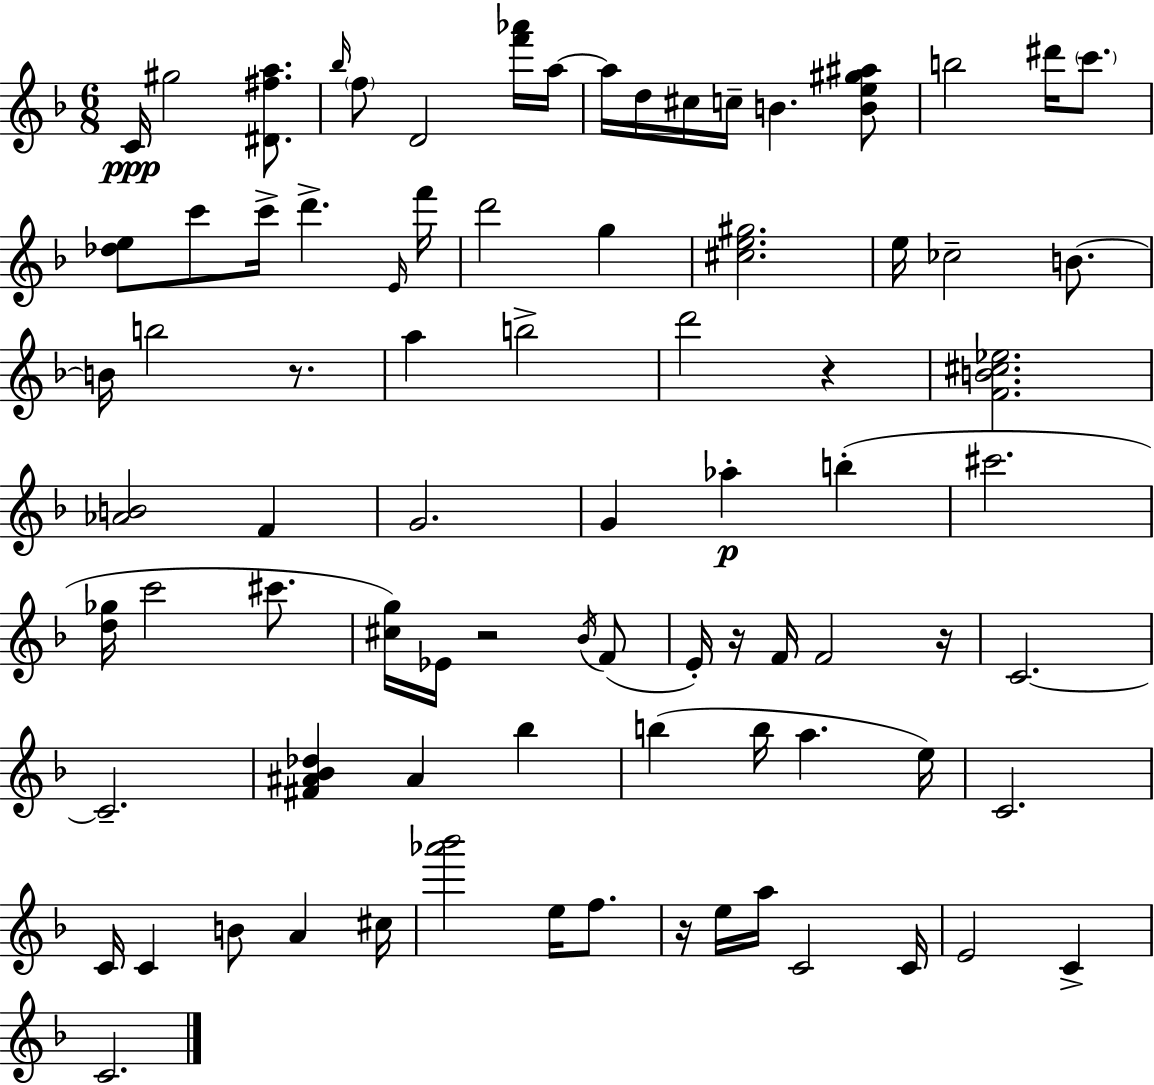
{
  \clef treble
  \numericTimeSignature
  \time 6/8
  \key f \major
  c'16\ppp gis''2 <dis' fis'' a''>8. | \grace { bes''16 } \parenthesize f''8 d'2 <f''' aes'''>16 a''16~ | a''16 d''16 cis''16 c''16-- b'4. <b' e'' gis'' ais''>8 | b''2 dis'''16 \parenthesize c'''8. | \break <des'' e''>8 c'''8 c'''16-> d'''4.-> \grace { e'16 } f'''16 | d'''2 g''4 | <cis'' e'' gis''>2. | e''16 ces''2-- b'8.~ | \break b'16 b''2 r8. | a''4 b''2-> | d'''2 r4 | <f' b' cis'' ees''>2. | \break <aes' b'>2 f'4 | g'2. | g'4 aes''4-.\p b''4-.( | cis'''2. | \break <d'' ges''>16 c'''2 cis'''8. | <cis'' g''>16) ees'16 r2 \acciaccatura { bes'16 }( f'8 | e'16-.) r16 f'16 f'2 r16 | c'2.~ | \break c'2.-- | <fis' ais' bes' des''>4 ais'4 bes''4 | b''4( b''16 a''4. e''16) | c'2. | \break c'16 c'4 b'8 a'4 cis''16 | <aes''' bes'''>2 e''16 f''8. | r16 e''16 a''16 c'2 c'16 | e'2 c'4-> | \break c'2. | \bar "|."
}